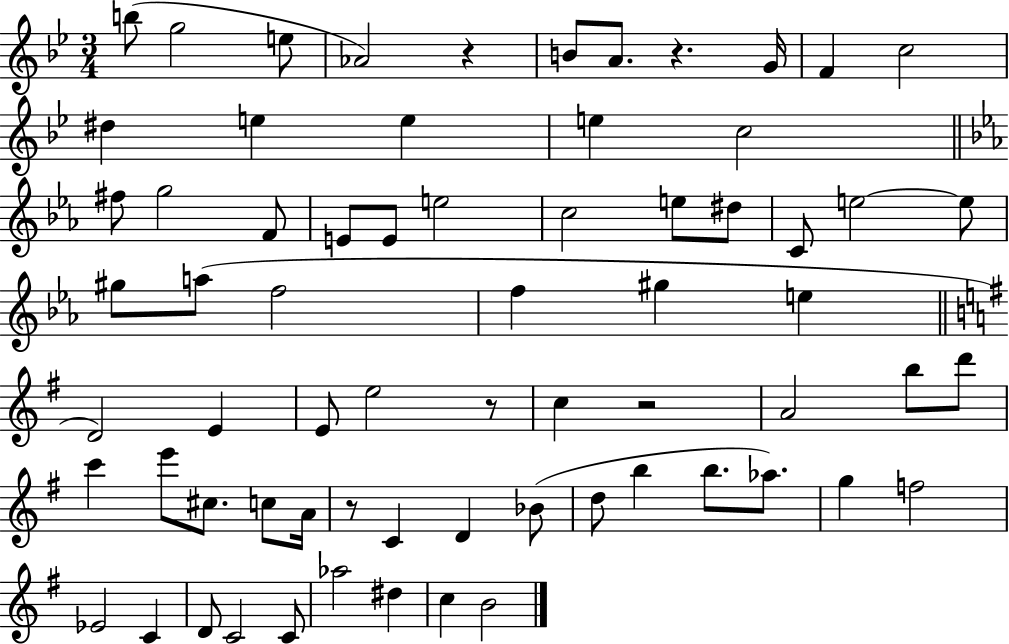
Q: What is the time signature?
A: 3/4